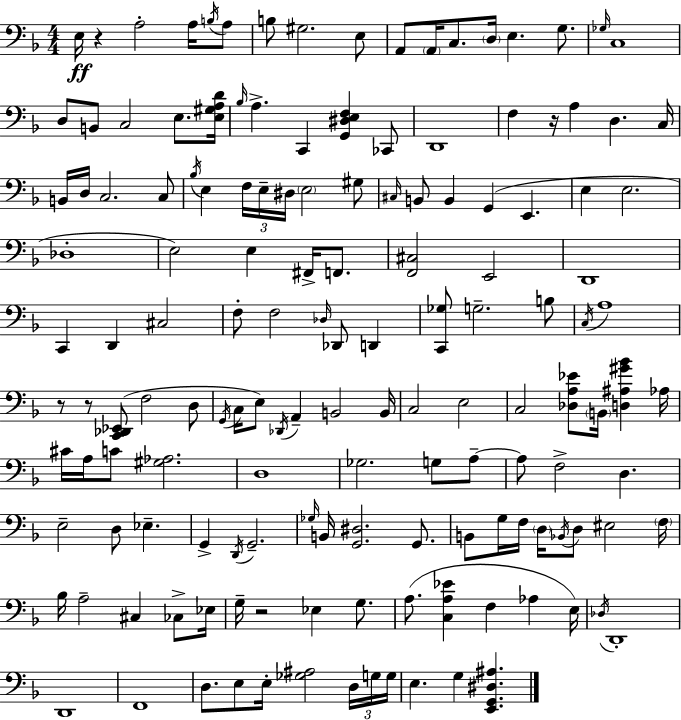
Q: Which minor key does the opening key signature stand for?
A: D minor